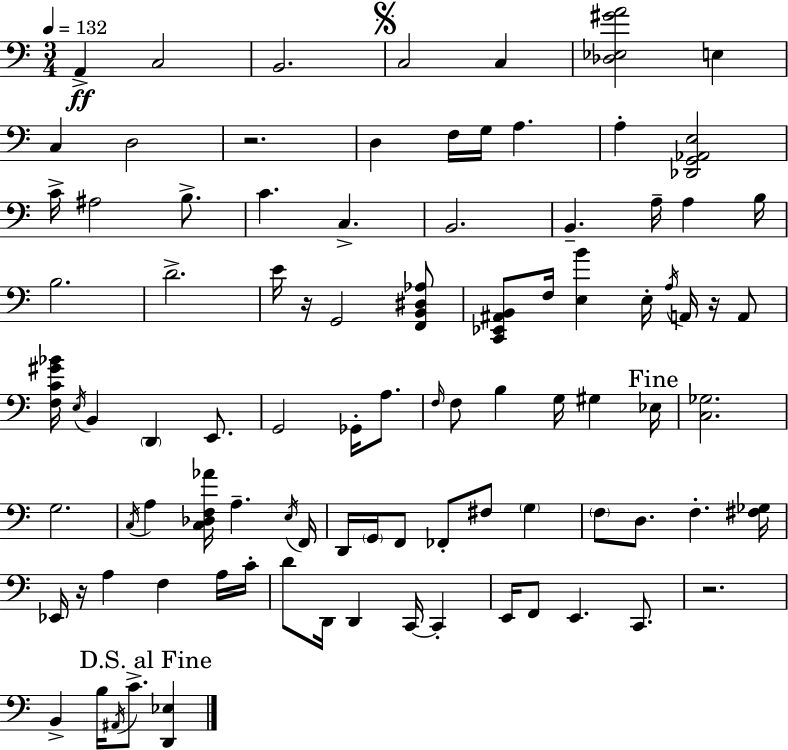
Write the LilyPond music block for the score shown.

{
  \clef bass
  \numericTimeSignature
  \time 3/4
  \key a \minor
  \tempo 4 = 132
  a,4->\ff c2 | b,2. | \mark \markup { \musicglyph "scripts.segno" } c2 c4 | <des ees gis' a'>2 e4 | \break c4 d2 | r2. | d4 f16 g16 a4. | a4-. <des, g, aes, e>2 | \break c'16-> ais2 b8.-> | c'4. c4.-> | b,2. | b,4.-- a16-- a4 b16 | \break b2. | d'2.-> | e'16 r16 g,2 <f, b, dis aes>8 | <c, ees, ais, b,>8 f16 <e b'>4 e16-. \acciaccatura { a16 } a,16 r16 a,8 | \break <f c' gis' bes'>16 \acciaccatura { e16 } b,4 \parenthesize d,4 e,8. | g,2 ges,16-. a8. | \grace { f16 } f8 b4 g16 gis4 ees16 | \once \override Score.RehearsalMark.break-visibility = #begin-of-line-invisible \once \override Score.RehearsalMark.self-alignment-X = #RIGHT \mark "Fine" <c ges>2. | \break g2. | \acciaccatura { c16 } a4 <c des f aes'>16 a4.-- \acciaccatura { e16 } f,16 | d,16 \parenthesize g,16 f,8 fes,8-. fis8 \parenthesize g4 | \parenthesize f8 d8. f4.-. <fis ges>16 | \break ees,16 r16 a4 f4 a16 c'16-. | d'8 d,16 d,4 c,16~ c,4-. | e,16 f,8 e,4. c,8. | r2. | \break b,4-> b16 \acciaccatura { ais,16 } c'8.-> <d, ees>4 | \once \override Score.RehearsalMark.break-visibility = #begin-of-line-invisible \once \override Score.RehearsalMark.self-alignment-X = #RIGHT \mark "D.S. al Fine" \bar "|."
}